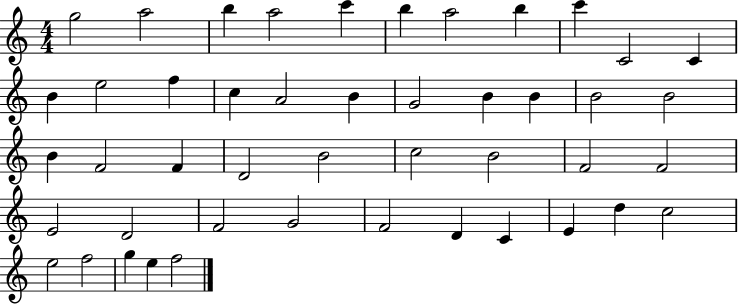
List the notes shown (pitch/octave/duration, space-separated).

G5/h A5/h B5/q A5/h C6/q B5/q A5/h B5/q C6/q C4/h C4/q B4/q E5/h F5/q C5/q A4/h B4/q G4/h B4/q B4/q B4/h B4/h B4/q F4/h F4/q D4/h B4/h C5/h B4/h F4/h F4/h E4/h D4/h F4/h G4/h F4/h D4/q C4/q E4/q D5/q C5/h E5/h F5/h G5/q E5/q F5/h